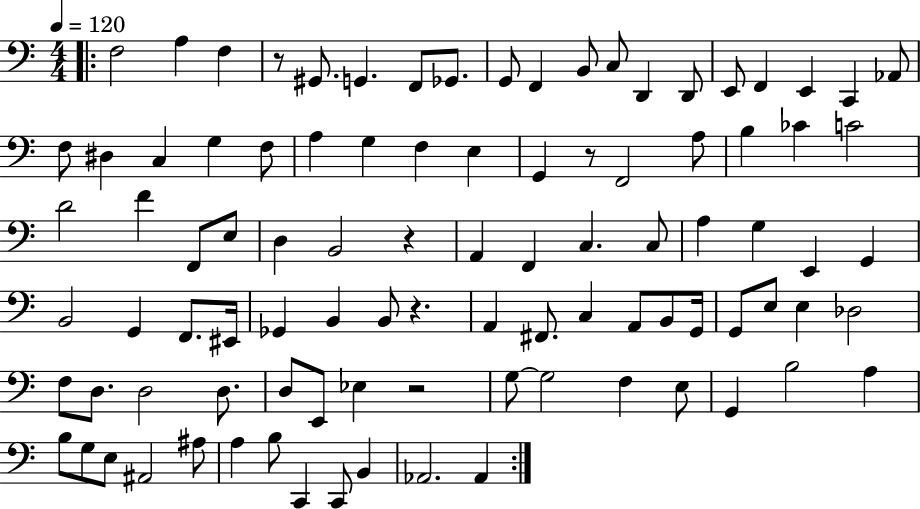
X:1
T:
M:4/4
L:1/8
Q:1/4=120
K:C clef=bass
|: F,4 A,2 F,2 | z ^G,,3/2 =G,,3 F,, _G,,3/2 | G,, F,,2 B,, C, D,,2 D,, | E,, F,,2 E,,2 C,,2 _A,, |
F, ^D,2 C,2 G,2 F, | A,2 G,2 F,2 E,2 | G,,2 z F,,4 A, | B,2 _C2 =C4 |
D4 F2 F,, E, | D,2 B,,4 z2 | A,,2 F,,2 C,3 C, | A,2 G,2 E,,2 G,,2 |
B,,4 G,,2 F,,3/2 ^E,,/2 | _G,,2 B,,2 B,, z3 | A,,2 ^F,,3/2 C,2 A,, B,, G,,/2 | G,, E, E,2 _D,4 |
F, D,3/2 D,4 D,3/2 | D, E,, _E,2 z4 | G,- G,4 F,2 E, | G,,2 B,4 A,2 |
B, G, E, ^A,,4 ^A, | A,2 B, C,,2 C,, B,,2 | _A,,6 _A,,2 :|